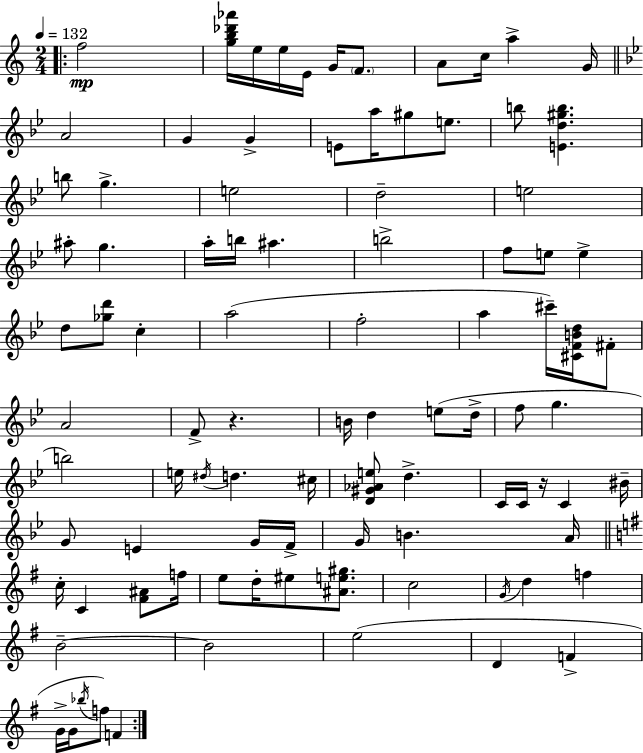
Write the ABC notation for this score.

X:1
T:
M:2/4
L:1/8
Q:1/4=132
K:C
|: !mp!f4 | [gb_d'_a']/2 e/2 e/2 E/2 G/2 F3/2 | A c/2 !accent!a2 G/2 ||
K:Bb
A4 | G2 !accent!G2 | =E a/2 ^g =e3/2 | =b [=Ed^g=b]3 |
=b !accent!g3 | =e4 | !tenuto!d4 | =e4 |
.^a g3 | .a/2 =b/2 ^a3 | !accent!=b4 | f =e !accent!=e2 |
d [_gd'] .c2 | (a4 | .f4 | a2 !tenuto!^c'/2) [^CF=Bd]/2 .^F |
A4 | !accent!F z3 | =B/2 d2 (=e !accent!d/2 | f g3 |
=b4) | =e/2 {/^d/2} =d3 ^c/2 | [D^G_A=e] !accent!d3 | C/2 C/2 z/2 C2 !tenuto!^B/2 |
G =E2 G/2 !accent!F/2 | G/2 =B3 A/2 ||
K:Em
.c/2 C2 [F^A] =f/2 | e .d/2 ^e [^A=e^g]3/2 | c4 | {/G/2} d2 =f2 |
!tenuto!B4- | B4 | (e4 | D2 !accent!=F2 |
!accent!G/2 G/2 {/_b/2} =f) =F2 :|